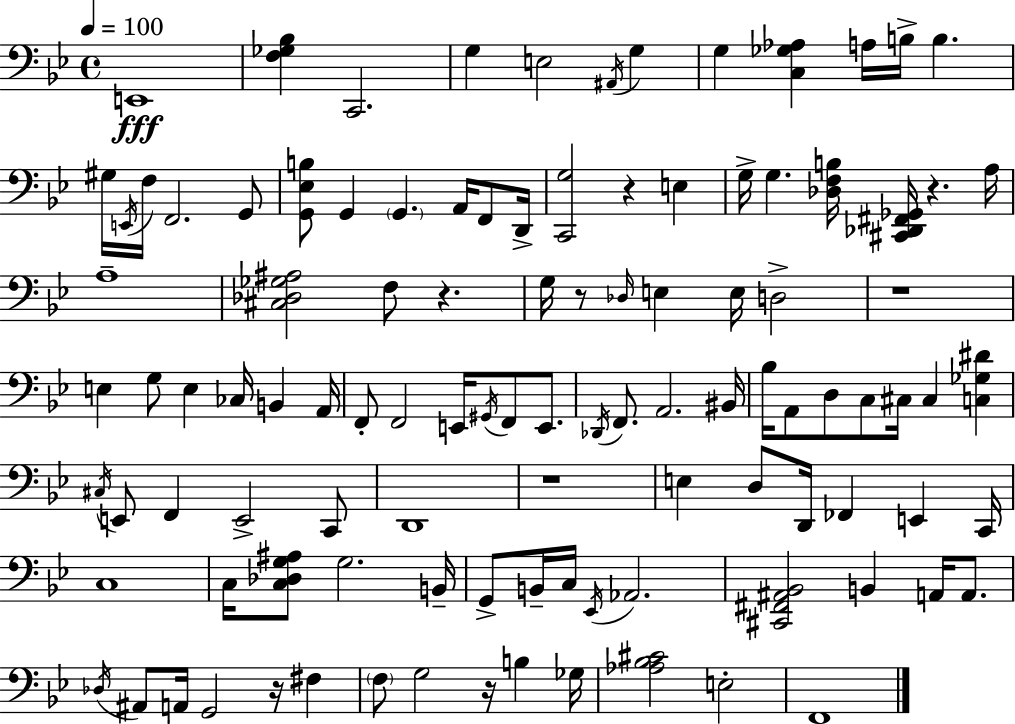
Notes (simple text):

E2/w [F3,Gb3,Bb3]/q C2/h. G3/q E3/h {A#2/s} G3/q G3/q [C3,Gb3,Ab3]/q A3/s B3/s B3/q. G#3/s {E2/s} F3/s F2/h. G2/e [G2,Eb3,B3]/e G2/q G2/q. A2/s F2/e D2/s [C2,G3]/h R/q E3/q G3/s G3/q. [Db3,F3,B3]/s [C#2,Db2,F#2,Gb2]/s R/q. A3/s A3/w [C#3,Db3,Gb3,A#3]/h F3/e R/q. G3/s R/e {Db3/s} E3/q E3/s D3/h R/w E3/q G3/e E3/q Cb3/s B2/q A2/s F2/e F2/h E2/s {G#2/s} F2/e E2/e. {Db2/s} F2/e. A2/h. B#2/s Bb3/s A2/e D3/e C3/e C#3/s C#3/q [C3,Gb3,D#4]/q {C#3/s} E2/e F2/q E2/h C2/e D2/w R/w E3/q D3/e D2/s Fb2/q E2/q C2/s C3/w C3/s [C3,Db3,G3,A#3]/e G3/h. B2/s G2/e B2/s C3/s {Eb2/s} Ab2/h. [C#2,F#2,A#2,Bb2]/h B2/q A2/s A2/e. {Db3/s} A#2/e A2/s G2/h R/s F#3/q F3/e G3/h R/s B3/q Gb3/s [Ab3,Bb3,C#4]/h E3/h F2/w